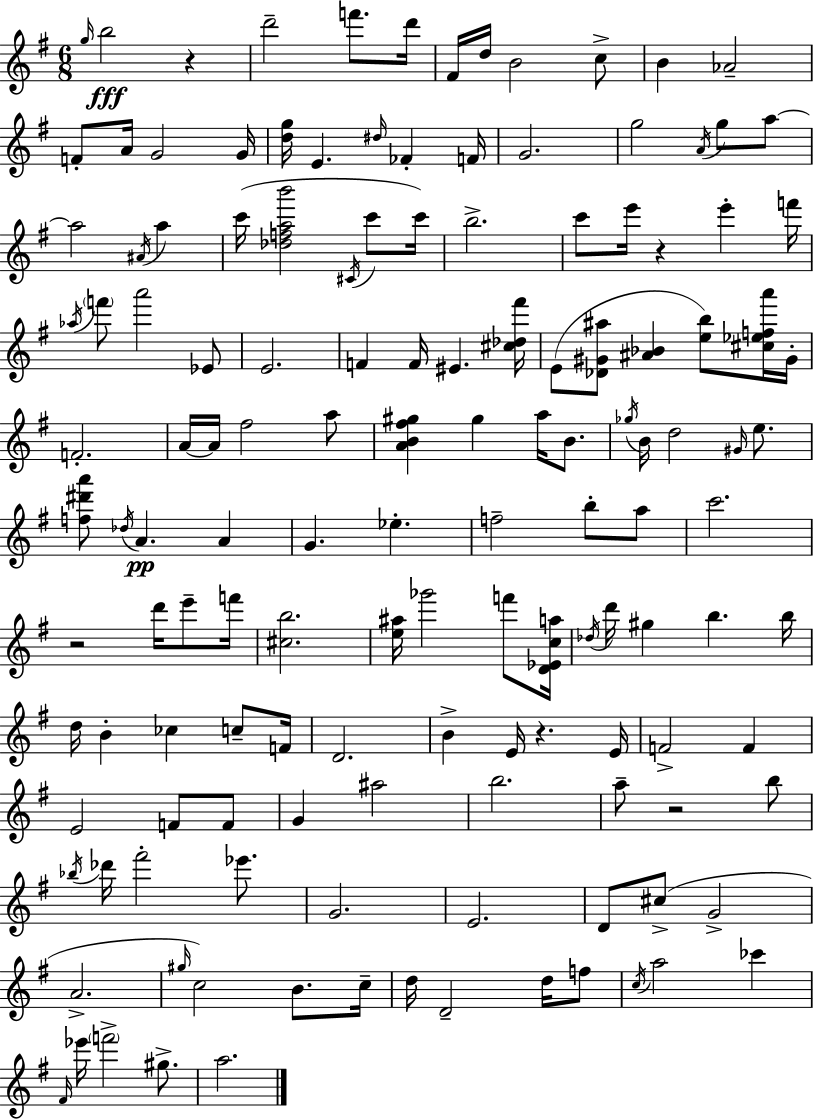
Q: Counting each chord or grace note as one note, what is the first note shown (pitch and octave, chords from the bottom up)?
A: G5